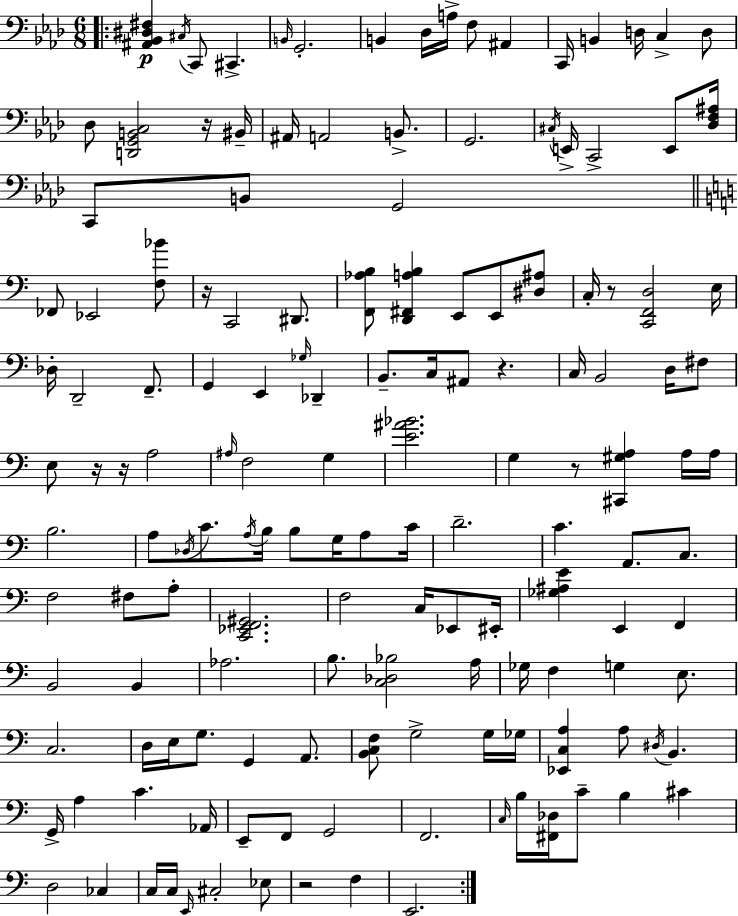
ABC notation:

X:1
T:
M:6/8
L:1/8
K:Ab clef=bass
|: !p![^A,,B,,^D,^F,]2 {/^C,/2} =C,, !accent!^C,,3 | {=B,,/2} .G,,6 | =B,,2 D,/2 !accent!=A,/2 F, ^A,,2 | C,,/2 =B,,2 =D,/2 !accent!C,2 =D, |
D, [=D,,G,,=B,,C,]4 z/2 !tenuto!^B,,/2 | ^A,,/2 =A,,4 !accent!=B,,3/2 | G,,6 | {/^C,/2} !accent!=E,,/2 !accent!=C,,4 =E,, [D,F,^A,]/2 |
C,, =B,, G,,4 ||
K:Am clef=bass
_F,, _E,,4 [=F,_B] | z/2 C,,4 ^D,,3/2 | [F,,_A,B,] [D,,^F,,=A,B,]2 E,, E,, [^D,^A,] | .C,/2 z [C,,F,,D,]4 E,/2 |
._D,/2 !tenuto!=D,,4 !tenuto!F,,3/2 | G,,2 E,,2 {_G,/2} !tenuto!_D,,2 | !tenuto!B,,3/2 C,/2 ^A,, z3 | C,/2 B,,4 D,/2 ^F, |
E, z/2 z/2 A,4 | {^A,/2} F,4 G,2 | [E^A_B]6 | G,2 z [^C,,^G,A,]2 A,/2 A,/2 |
B,6 | A, {/_D,/2} C3/2 {/A,/2} B,/2 B, G,/2 A, C/2 | !tenuto!D6 | C3 A,,3/2 C,3/2 |
F,4 ^F, .A, | [C,,_E,,F,,^G,,]6 | F,4 C,/2 _E,, .^E,,/2 | [_G,^A,E]2 E,,2 F,,2 |
B,,4 B,,2 | _A,6 | B,3/2 [C,_D,_B,]4 A,/2 | _G,/2 F,2 =G,2 E,3/2 |
C,6 | D,/2 E,/2 G,3/2 G,,2 A,,3/2 | [B,,C,F,] !accent!G,4 G,/2 _G,/2 | [_E,,C,A,]2 A, {/^D,/2} B,,3 |
!accent!G,,/2 A,2 C3 _A,,/2 | !tenuto!E,, F,, G,,4 | F,,6 | {C,/2} B,/2 [^F,,_D,]/2 !tenuto!C B,2 ^C2 |
D,4 _C,2 | C,/2 C,/2 {E,,/2} .^C,4 _E, | z4 F,2 | E,,6 :|